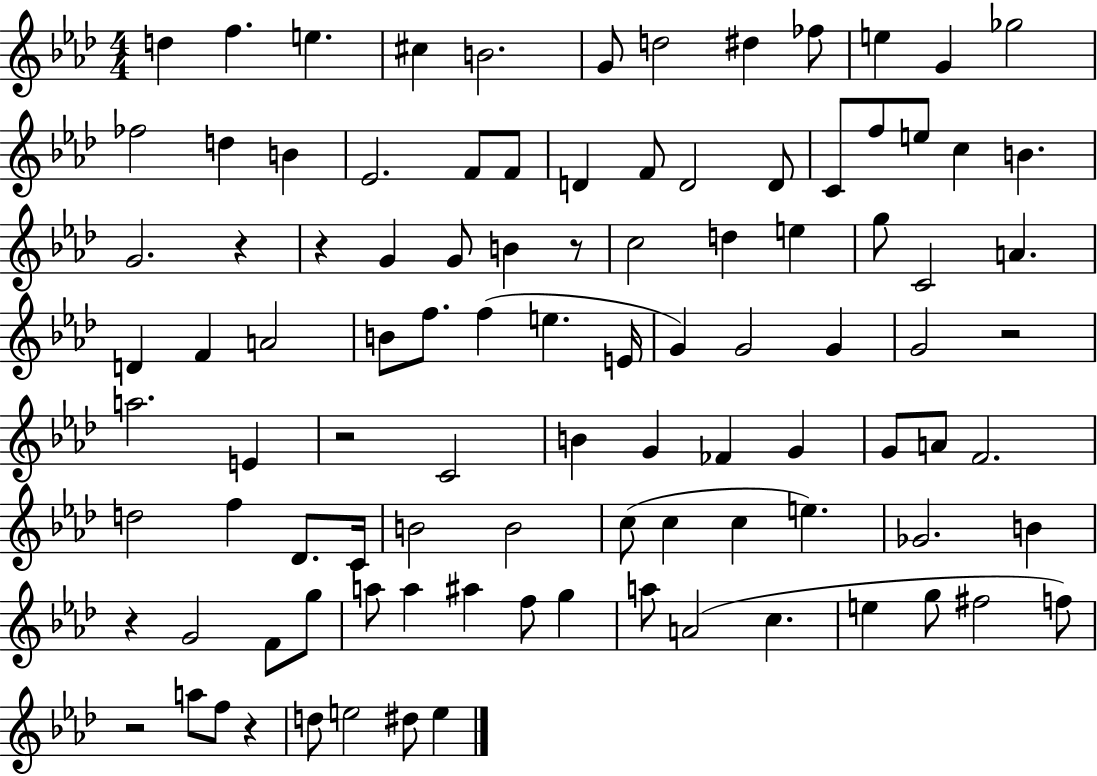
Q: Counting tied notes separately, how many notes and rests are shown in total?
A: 100